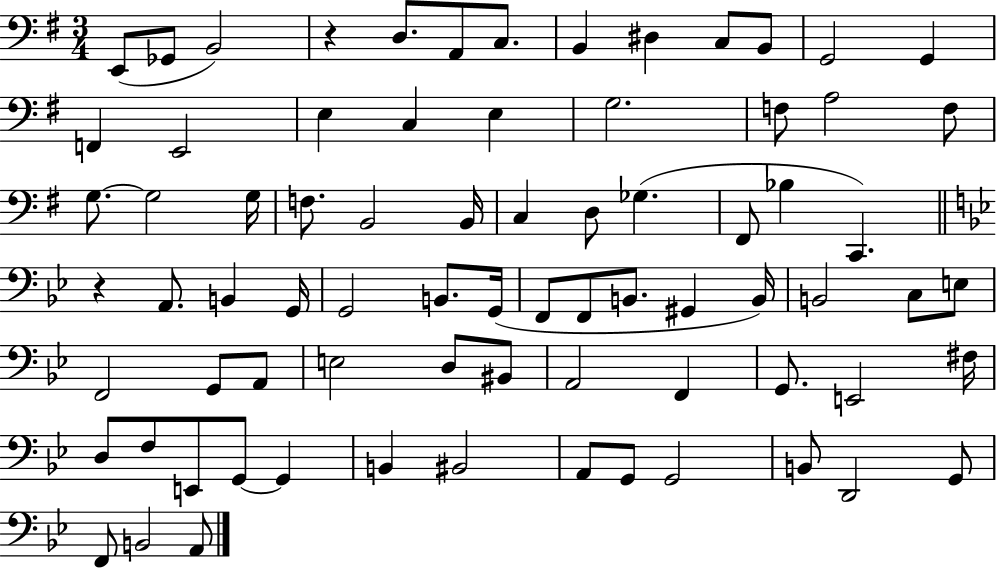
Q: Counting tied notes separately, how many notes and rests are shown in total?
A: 76